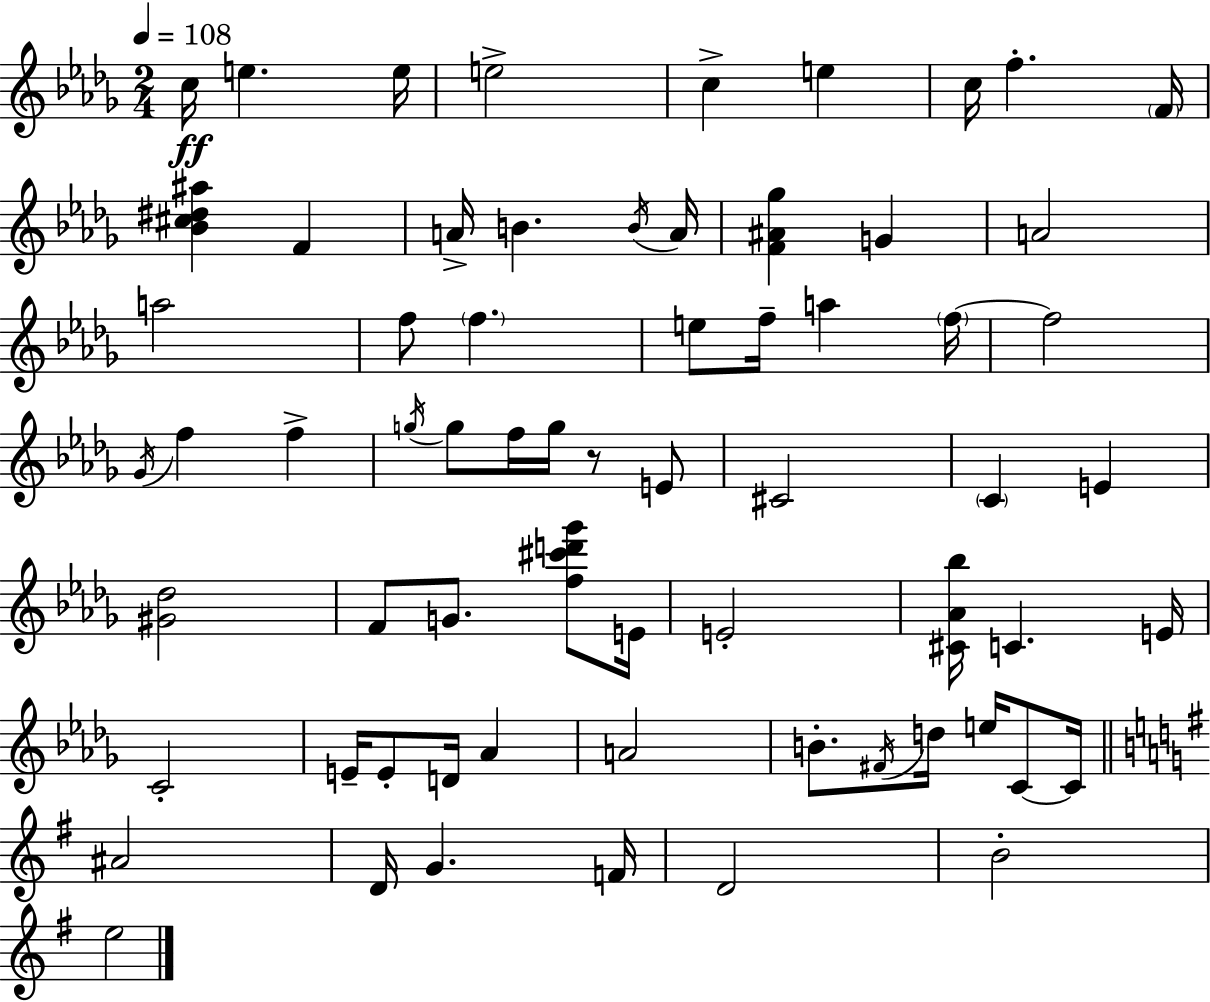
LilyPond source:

{
  \clef treble
  \numericTimeSignature
  \time 2/4
  \key bes \minor
  \tempo 4 = 108
  c''16\ff e''4. e''16 | e''2-> | c''4-> e''4 | c''16 f''4.-. \parenthesize f'16 | \break <bes' cis'' dis'' ais''>4 f'4 | a'16-> b'4. \acciaccatura { b'16 } a'16 | <f' ais' ges''>4 g'4 | a'2 | \break a''2 | f''8 \parenthesize f''4. | e''8 f''16-- a''4 \parenthesize f''16~ | f''2 | \break \acciaccatura { ges'16 } f''4 f''4-> | \acciaccatura { g''16 } g''8 f''16 g''16 r8 e'8 | cis'2 | \parenthesize c'4 e'4 | \break <gis' des''>2 | f'8 g'8. <f'' cis''' d''' ges'''>8 e'16 | e'2-. | <cis' aes' bes''>16 c'4. e'16 | \break c'2-. | e'16-- e'8-. d'16 aes'4 | a'2 | b'8.-. \acciaccatura { fis'16 } d''16 e''16 c'8~ c'16 | \break \bar "||" \break \key g \major ais'2 | d'16 g'4. f'16 | d'2 | b'2-. | \break e''2 | \bar "|."
}